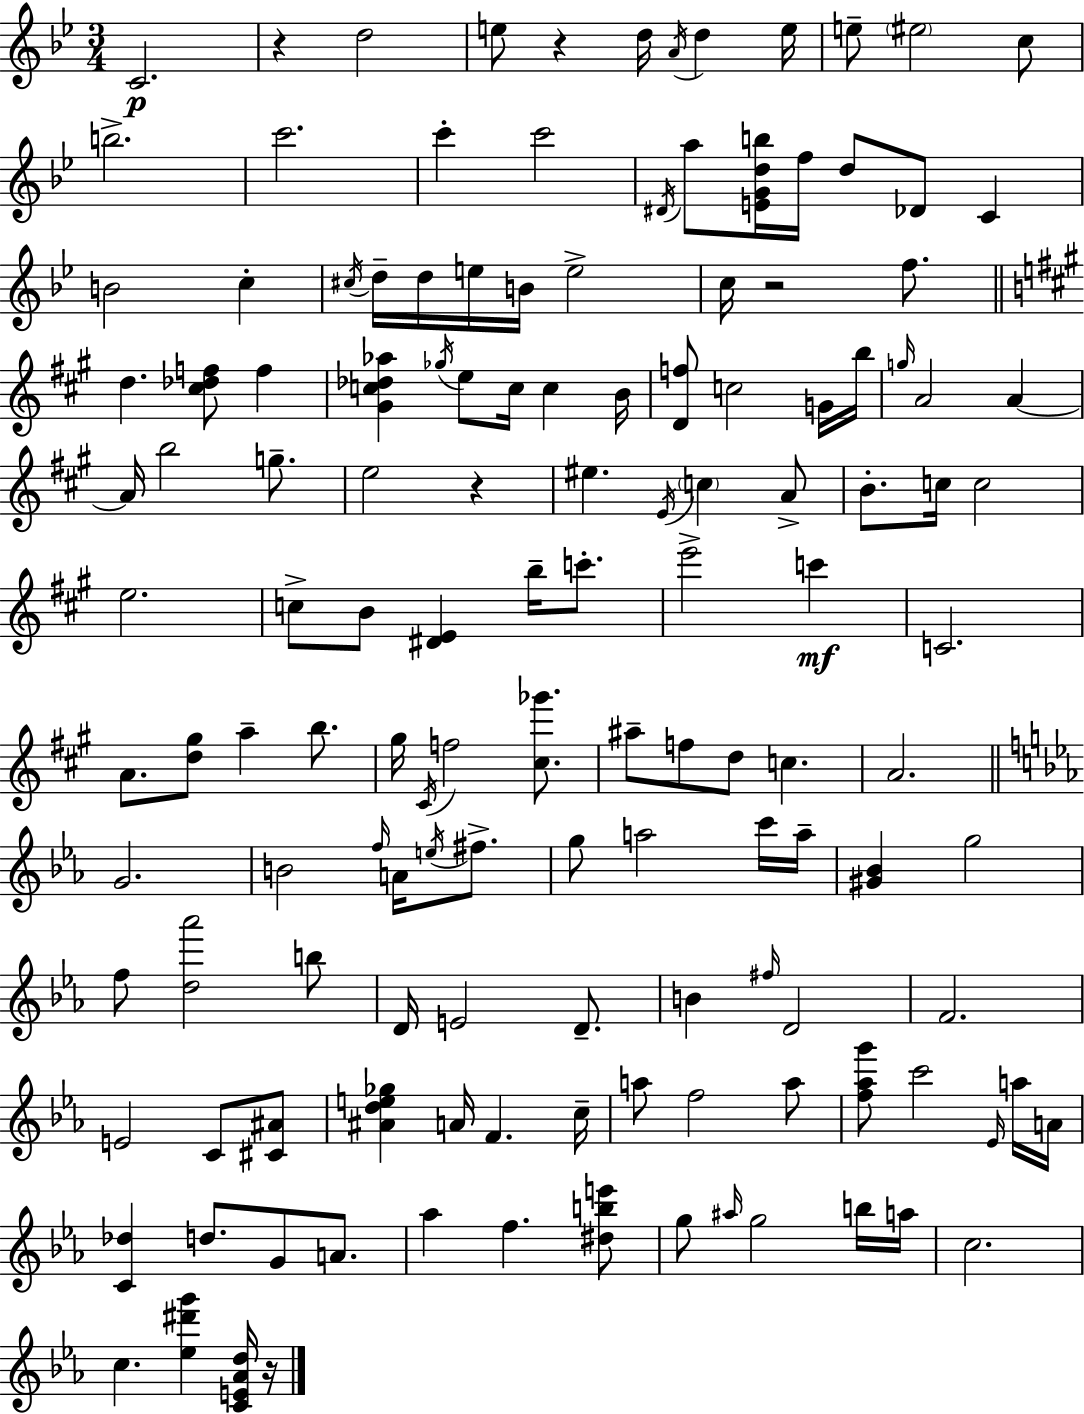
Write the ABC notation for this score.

X:1
T:
M:3/4
L:1/8
K:Bb
!p!C6 | z2 d4 | =e z2 d/2 {/A/2} d2 =e/2 | !tenuto!=e ^e4 c |
!accent!=b6 | c'6 | .c'2 c'4 | {/^D/2} a [=EG=d=b]/2 f/2 =d _D C2 |
=B4 .c2 | {/^c/2} !tenuto!d/2 d/2 =e/2 =B/2 !accent!=e4 | c/2 z4 f3/2 ||
K:A
d3 [c_d=f] =f2 | [G=c_d_a]2 {/_g/2} e =c/2 =c2 B/2 | [D=f] =c4 =G/2 b/2 | {=g/2} A4 A2- |
A/2 b4 !tenuto!=g3/2 | e4 z2 | ^e3 {/=E/2} =c2 !accent!A | .B3/2 =c/2 =c4 |
e6 | !accent!=c B [^DE]2 !tenuto!b/2 .=c'3/2 | !accent!e'4 !mf!=c'2 | =C6 |
A3/2 [dg] !tenuto!a2 b3/2 | g/2 {/C/2} =f4 [c_g']3/2 | !tenuto!^a =f d =c3 | A6 ||
K:Eb
G6 | =B4 {f/2} =A/2 {/=e/2} !accent!^f3/2 | g =a4 c'/2 !tenuto!=a/2 | [^GB]2 =g4 |
f [da']4 =b | D/2 =E4 !tenuto!D3/2 | =B2 {^f/2} D4 | F6 |
=E4 C [^C^A] | [^Ad=e_g]2 =A/2 F3 !tenuto!c/2 | =a f4 =a | [fag'] c'4 {E/2} =a/2 =A/2 |
[C_d]2 =d3/2 G =A3/2 | a2 f3 [^d=b=e'] | g {^a/2} g4 =b/2 =a/2 | c6 |
c3 [e^d'g']2 [C=EA=d]/2 z/2 |]